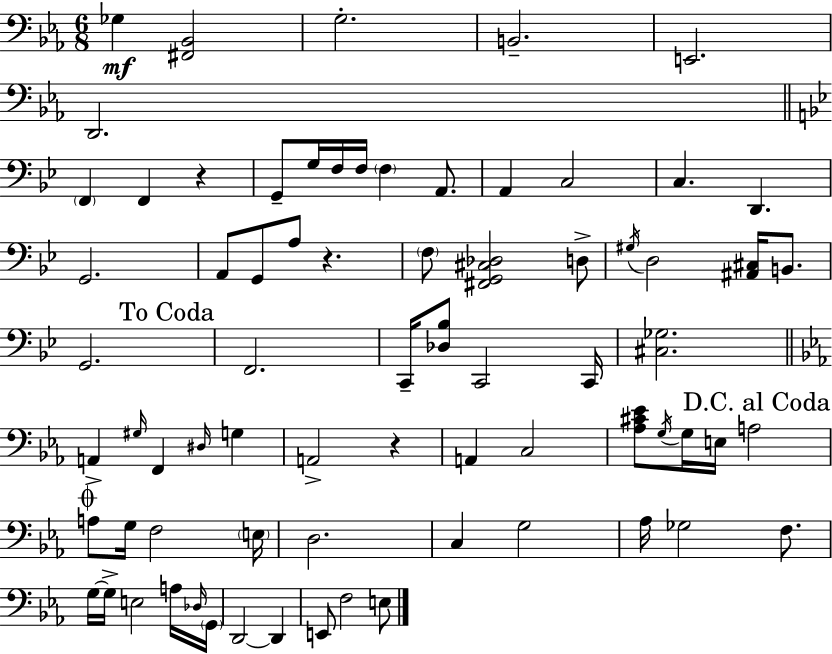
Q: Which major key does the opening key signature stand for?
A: Eb major